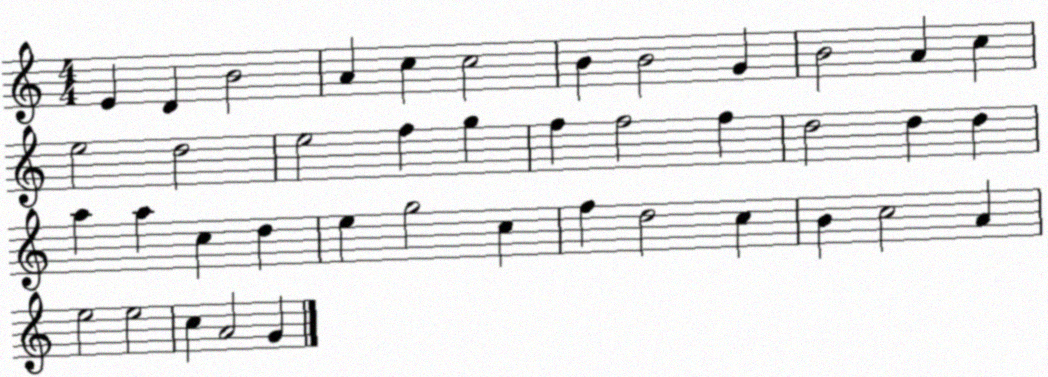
X:1
T:
M:4/4
L:1/8
K:C
E2 D2 B4 | A2 c2 c4 | B2 B4 G2 | B4 A2 c2 |
e4 d4 | e4 f2 g2 | f2 f4 f2 | d4 d2 d2 |
a2 a2 c2 d2 | e2 g4 c2 | f2 d4 c2 | B2 c4 A2 |
e4 e4 | c2 A4 G2 |]